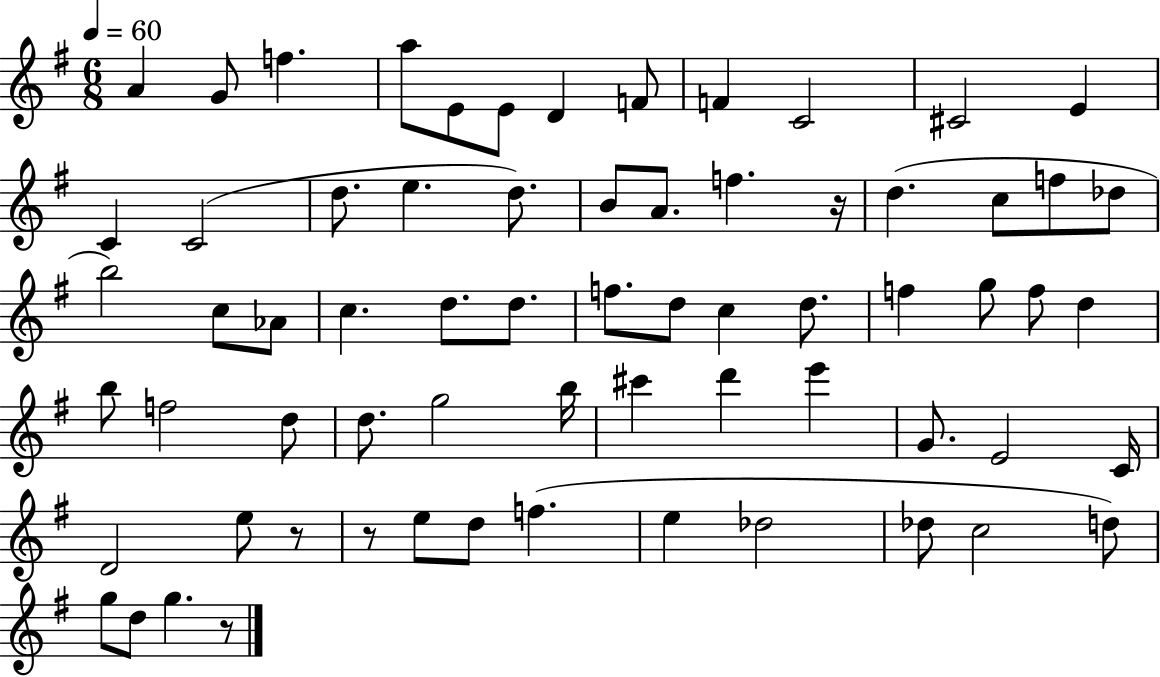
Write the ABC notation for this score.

X:1
T:
M:6/8
L:1/8
Q:1/4=60
K:G
A2 G =f3 | a E E D2 =F | =F2 C4 | ^C4 E2 |
C2 (C4 | d3/2 e3 d3/2) | B A3/2 =f3 z/2 | (d3 c =f _d |
b4) c _A | c3 d3/2 d3/2 | =f3/2 d c2 d3/2 | =f2 g =f d2 |
b =f4 d | d3/2 g4 b/2 | ^c'2 d'2 e'2 | G3/2 E4 C/2 |
D4 e z | z e d (=f3 | e2 _d4 | _d c4 =d) |
g d g3 z |]